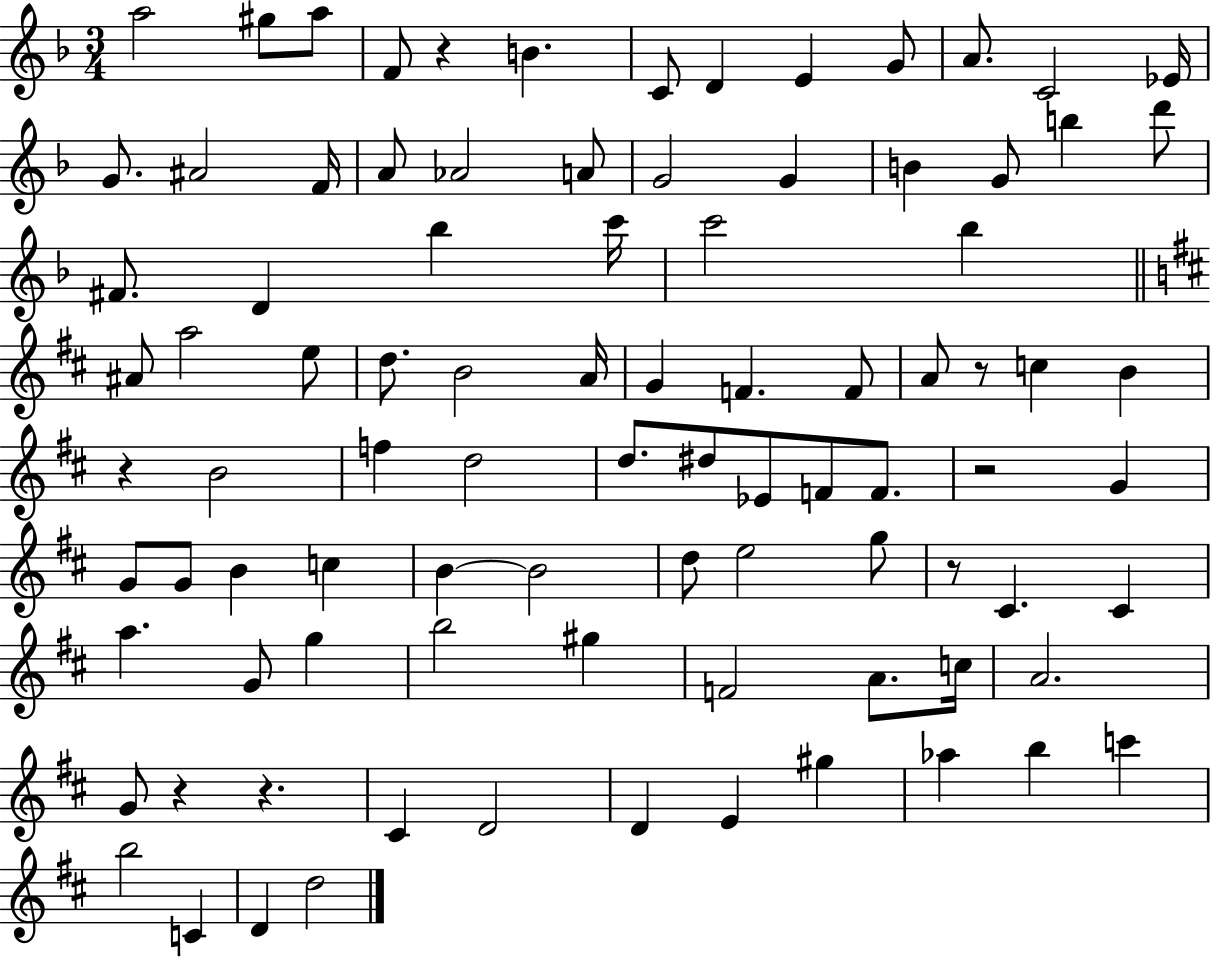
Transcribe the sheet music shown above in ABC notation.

X:1
T:
M:3/4
L:1/8
K:F
a4 ^g a | F z2 =B3 | C D2 E2 G | A3/2 C4 _E/2 |
G3/2 ^A4 F/2 | A _A4 =A | G4 G2 | =B2 G =b2 d' |
^F3/2 D2 b2 c'/2 | c'4 b2 ||
K:D
^A =a4 e | d3/2 B4 A/2 | G2 =F3 =F | A z =c2 B2 |
z2 B4 | =f2 d4 | d3/2 ^d _E =F =F3/2 | z4 G2 |
G G B2 =c2 | B2- B4 | d e4 g | z C3 C2 |
a3 G g2 | b4 ^g2 | =F4 A3/2 =c/2 | A6 |
G z2 z3 | C2 D4 | D2 E2 ^g2 | _a2 b2 =c'2 |
b4 =C2 | D2 d4 |]